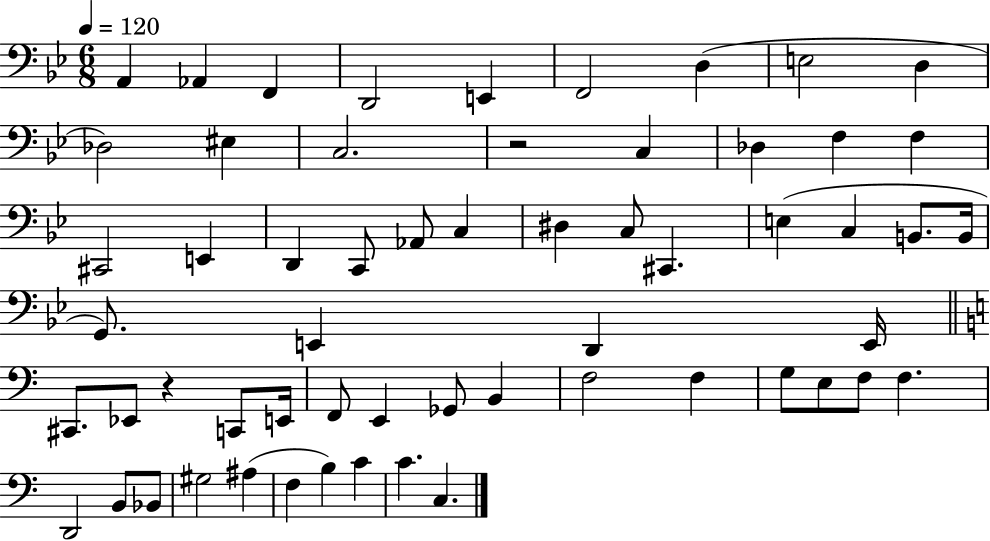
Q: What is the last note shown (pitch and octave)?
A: C3